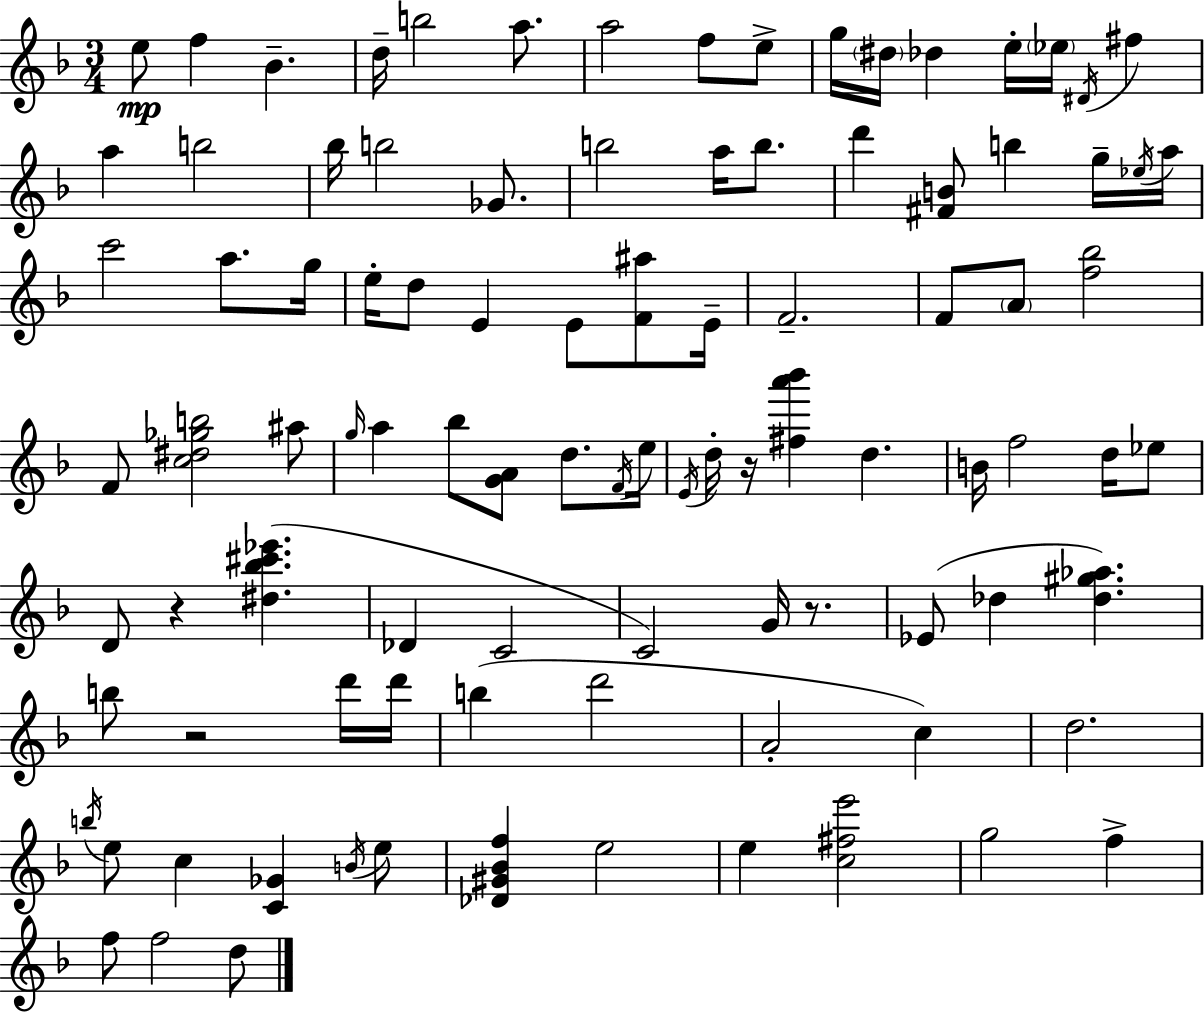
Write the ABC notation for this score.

X:1
T:
M:3/4
L:1/8
K:F
!mp!e f2 !tenuto!B3 | !tenuto!d/2 =b4 a3/2 | a4 f !accent!e | g/2 ^d/2 _d2 .e/2 _e/2 {/^D/2} ^f2 |
a2 =b4 | b/2 =b4 _G3/2 | =b4 a/2 =b3/2 | d'2 [^F=B] =b2 !tenuto!g/2 {/_e/2} a/2 |
c'4 a3/2 g/2 | .e/2 d E2 E [F^a] !tenuto!E/2 | !tenuto!F6 | F A [fb]4 |
F [c^d_g=b]4 ^a | {g/2} a2 b [GA] d3/2 {/F/2} e/2 | {/E/2} .d/2 z/2 [^fa'b']2 d3 | =B/2 f4 d/2 _e |
D z2 ([^db^c'_e']3 | _D2 C4 | C4) G/2 z3/2 | (_E _d2 [_d^g_a]3) |
=b z4 d'/2 d'/2 | (=b2 d'4 | .A4 c2) | d6 |
{/=b/2} e c2 [C_G]2 {/=B/2} e | [_D^GBf]2 e4 | e2 [c^fe']4 | g4 !accent!f2 |
f f4 d |]